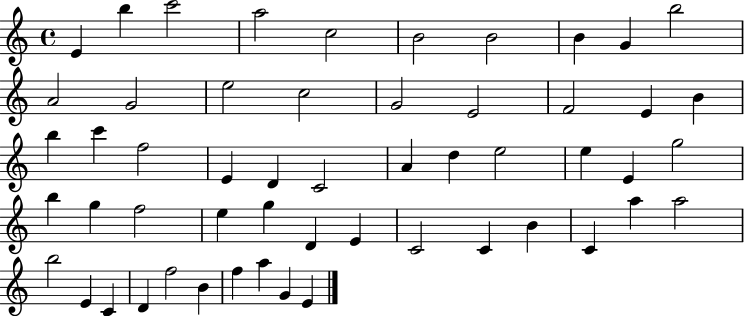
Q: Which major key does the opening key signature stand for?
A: C major